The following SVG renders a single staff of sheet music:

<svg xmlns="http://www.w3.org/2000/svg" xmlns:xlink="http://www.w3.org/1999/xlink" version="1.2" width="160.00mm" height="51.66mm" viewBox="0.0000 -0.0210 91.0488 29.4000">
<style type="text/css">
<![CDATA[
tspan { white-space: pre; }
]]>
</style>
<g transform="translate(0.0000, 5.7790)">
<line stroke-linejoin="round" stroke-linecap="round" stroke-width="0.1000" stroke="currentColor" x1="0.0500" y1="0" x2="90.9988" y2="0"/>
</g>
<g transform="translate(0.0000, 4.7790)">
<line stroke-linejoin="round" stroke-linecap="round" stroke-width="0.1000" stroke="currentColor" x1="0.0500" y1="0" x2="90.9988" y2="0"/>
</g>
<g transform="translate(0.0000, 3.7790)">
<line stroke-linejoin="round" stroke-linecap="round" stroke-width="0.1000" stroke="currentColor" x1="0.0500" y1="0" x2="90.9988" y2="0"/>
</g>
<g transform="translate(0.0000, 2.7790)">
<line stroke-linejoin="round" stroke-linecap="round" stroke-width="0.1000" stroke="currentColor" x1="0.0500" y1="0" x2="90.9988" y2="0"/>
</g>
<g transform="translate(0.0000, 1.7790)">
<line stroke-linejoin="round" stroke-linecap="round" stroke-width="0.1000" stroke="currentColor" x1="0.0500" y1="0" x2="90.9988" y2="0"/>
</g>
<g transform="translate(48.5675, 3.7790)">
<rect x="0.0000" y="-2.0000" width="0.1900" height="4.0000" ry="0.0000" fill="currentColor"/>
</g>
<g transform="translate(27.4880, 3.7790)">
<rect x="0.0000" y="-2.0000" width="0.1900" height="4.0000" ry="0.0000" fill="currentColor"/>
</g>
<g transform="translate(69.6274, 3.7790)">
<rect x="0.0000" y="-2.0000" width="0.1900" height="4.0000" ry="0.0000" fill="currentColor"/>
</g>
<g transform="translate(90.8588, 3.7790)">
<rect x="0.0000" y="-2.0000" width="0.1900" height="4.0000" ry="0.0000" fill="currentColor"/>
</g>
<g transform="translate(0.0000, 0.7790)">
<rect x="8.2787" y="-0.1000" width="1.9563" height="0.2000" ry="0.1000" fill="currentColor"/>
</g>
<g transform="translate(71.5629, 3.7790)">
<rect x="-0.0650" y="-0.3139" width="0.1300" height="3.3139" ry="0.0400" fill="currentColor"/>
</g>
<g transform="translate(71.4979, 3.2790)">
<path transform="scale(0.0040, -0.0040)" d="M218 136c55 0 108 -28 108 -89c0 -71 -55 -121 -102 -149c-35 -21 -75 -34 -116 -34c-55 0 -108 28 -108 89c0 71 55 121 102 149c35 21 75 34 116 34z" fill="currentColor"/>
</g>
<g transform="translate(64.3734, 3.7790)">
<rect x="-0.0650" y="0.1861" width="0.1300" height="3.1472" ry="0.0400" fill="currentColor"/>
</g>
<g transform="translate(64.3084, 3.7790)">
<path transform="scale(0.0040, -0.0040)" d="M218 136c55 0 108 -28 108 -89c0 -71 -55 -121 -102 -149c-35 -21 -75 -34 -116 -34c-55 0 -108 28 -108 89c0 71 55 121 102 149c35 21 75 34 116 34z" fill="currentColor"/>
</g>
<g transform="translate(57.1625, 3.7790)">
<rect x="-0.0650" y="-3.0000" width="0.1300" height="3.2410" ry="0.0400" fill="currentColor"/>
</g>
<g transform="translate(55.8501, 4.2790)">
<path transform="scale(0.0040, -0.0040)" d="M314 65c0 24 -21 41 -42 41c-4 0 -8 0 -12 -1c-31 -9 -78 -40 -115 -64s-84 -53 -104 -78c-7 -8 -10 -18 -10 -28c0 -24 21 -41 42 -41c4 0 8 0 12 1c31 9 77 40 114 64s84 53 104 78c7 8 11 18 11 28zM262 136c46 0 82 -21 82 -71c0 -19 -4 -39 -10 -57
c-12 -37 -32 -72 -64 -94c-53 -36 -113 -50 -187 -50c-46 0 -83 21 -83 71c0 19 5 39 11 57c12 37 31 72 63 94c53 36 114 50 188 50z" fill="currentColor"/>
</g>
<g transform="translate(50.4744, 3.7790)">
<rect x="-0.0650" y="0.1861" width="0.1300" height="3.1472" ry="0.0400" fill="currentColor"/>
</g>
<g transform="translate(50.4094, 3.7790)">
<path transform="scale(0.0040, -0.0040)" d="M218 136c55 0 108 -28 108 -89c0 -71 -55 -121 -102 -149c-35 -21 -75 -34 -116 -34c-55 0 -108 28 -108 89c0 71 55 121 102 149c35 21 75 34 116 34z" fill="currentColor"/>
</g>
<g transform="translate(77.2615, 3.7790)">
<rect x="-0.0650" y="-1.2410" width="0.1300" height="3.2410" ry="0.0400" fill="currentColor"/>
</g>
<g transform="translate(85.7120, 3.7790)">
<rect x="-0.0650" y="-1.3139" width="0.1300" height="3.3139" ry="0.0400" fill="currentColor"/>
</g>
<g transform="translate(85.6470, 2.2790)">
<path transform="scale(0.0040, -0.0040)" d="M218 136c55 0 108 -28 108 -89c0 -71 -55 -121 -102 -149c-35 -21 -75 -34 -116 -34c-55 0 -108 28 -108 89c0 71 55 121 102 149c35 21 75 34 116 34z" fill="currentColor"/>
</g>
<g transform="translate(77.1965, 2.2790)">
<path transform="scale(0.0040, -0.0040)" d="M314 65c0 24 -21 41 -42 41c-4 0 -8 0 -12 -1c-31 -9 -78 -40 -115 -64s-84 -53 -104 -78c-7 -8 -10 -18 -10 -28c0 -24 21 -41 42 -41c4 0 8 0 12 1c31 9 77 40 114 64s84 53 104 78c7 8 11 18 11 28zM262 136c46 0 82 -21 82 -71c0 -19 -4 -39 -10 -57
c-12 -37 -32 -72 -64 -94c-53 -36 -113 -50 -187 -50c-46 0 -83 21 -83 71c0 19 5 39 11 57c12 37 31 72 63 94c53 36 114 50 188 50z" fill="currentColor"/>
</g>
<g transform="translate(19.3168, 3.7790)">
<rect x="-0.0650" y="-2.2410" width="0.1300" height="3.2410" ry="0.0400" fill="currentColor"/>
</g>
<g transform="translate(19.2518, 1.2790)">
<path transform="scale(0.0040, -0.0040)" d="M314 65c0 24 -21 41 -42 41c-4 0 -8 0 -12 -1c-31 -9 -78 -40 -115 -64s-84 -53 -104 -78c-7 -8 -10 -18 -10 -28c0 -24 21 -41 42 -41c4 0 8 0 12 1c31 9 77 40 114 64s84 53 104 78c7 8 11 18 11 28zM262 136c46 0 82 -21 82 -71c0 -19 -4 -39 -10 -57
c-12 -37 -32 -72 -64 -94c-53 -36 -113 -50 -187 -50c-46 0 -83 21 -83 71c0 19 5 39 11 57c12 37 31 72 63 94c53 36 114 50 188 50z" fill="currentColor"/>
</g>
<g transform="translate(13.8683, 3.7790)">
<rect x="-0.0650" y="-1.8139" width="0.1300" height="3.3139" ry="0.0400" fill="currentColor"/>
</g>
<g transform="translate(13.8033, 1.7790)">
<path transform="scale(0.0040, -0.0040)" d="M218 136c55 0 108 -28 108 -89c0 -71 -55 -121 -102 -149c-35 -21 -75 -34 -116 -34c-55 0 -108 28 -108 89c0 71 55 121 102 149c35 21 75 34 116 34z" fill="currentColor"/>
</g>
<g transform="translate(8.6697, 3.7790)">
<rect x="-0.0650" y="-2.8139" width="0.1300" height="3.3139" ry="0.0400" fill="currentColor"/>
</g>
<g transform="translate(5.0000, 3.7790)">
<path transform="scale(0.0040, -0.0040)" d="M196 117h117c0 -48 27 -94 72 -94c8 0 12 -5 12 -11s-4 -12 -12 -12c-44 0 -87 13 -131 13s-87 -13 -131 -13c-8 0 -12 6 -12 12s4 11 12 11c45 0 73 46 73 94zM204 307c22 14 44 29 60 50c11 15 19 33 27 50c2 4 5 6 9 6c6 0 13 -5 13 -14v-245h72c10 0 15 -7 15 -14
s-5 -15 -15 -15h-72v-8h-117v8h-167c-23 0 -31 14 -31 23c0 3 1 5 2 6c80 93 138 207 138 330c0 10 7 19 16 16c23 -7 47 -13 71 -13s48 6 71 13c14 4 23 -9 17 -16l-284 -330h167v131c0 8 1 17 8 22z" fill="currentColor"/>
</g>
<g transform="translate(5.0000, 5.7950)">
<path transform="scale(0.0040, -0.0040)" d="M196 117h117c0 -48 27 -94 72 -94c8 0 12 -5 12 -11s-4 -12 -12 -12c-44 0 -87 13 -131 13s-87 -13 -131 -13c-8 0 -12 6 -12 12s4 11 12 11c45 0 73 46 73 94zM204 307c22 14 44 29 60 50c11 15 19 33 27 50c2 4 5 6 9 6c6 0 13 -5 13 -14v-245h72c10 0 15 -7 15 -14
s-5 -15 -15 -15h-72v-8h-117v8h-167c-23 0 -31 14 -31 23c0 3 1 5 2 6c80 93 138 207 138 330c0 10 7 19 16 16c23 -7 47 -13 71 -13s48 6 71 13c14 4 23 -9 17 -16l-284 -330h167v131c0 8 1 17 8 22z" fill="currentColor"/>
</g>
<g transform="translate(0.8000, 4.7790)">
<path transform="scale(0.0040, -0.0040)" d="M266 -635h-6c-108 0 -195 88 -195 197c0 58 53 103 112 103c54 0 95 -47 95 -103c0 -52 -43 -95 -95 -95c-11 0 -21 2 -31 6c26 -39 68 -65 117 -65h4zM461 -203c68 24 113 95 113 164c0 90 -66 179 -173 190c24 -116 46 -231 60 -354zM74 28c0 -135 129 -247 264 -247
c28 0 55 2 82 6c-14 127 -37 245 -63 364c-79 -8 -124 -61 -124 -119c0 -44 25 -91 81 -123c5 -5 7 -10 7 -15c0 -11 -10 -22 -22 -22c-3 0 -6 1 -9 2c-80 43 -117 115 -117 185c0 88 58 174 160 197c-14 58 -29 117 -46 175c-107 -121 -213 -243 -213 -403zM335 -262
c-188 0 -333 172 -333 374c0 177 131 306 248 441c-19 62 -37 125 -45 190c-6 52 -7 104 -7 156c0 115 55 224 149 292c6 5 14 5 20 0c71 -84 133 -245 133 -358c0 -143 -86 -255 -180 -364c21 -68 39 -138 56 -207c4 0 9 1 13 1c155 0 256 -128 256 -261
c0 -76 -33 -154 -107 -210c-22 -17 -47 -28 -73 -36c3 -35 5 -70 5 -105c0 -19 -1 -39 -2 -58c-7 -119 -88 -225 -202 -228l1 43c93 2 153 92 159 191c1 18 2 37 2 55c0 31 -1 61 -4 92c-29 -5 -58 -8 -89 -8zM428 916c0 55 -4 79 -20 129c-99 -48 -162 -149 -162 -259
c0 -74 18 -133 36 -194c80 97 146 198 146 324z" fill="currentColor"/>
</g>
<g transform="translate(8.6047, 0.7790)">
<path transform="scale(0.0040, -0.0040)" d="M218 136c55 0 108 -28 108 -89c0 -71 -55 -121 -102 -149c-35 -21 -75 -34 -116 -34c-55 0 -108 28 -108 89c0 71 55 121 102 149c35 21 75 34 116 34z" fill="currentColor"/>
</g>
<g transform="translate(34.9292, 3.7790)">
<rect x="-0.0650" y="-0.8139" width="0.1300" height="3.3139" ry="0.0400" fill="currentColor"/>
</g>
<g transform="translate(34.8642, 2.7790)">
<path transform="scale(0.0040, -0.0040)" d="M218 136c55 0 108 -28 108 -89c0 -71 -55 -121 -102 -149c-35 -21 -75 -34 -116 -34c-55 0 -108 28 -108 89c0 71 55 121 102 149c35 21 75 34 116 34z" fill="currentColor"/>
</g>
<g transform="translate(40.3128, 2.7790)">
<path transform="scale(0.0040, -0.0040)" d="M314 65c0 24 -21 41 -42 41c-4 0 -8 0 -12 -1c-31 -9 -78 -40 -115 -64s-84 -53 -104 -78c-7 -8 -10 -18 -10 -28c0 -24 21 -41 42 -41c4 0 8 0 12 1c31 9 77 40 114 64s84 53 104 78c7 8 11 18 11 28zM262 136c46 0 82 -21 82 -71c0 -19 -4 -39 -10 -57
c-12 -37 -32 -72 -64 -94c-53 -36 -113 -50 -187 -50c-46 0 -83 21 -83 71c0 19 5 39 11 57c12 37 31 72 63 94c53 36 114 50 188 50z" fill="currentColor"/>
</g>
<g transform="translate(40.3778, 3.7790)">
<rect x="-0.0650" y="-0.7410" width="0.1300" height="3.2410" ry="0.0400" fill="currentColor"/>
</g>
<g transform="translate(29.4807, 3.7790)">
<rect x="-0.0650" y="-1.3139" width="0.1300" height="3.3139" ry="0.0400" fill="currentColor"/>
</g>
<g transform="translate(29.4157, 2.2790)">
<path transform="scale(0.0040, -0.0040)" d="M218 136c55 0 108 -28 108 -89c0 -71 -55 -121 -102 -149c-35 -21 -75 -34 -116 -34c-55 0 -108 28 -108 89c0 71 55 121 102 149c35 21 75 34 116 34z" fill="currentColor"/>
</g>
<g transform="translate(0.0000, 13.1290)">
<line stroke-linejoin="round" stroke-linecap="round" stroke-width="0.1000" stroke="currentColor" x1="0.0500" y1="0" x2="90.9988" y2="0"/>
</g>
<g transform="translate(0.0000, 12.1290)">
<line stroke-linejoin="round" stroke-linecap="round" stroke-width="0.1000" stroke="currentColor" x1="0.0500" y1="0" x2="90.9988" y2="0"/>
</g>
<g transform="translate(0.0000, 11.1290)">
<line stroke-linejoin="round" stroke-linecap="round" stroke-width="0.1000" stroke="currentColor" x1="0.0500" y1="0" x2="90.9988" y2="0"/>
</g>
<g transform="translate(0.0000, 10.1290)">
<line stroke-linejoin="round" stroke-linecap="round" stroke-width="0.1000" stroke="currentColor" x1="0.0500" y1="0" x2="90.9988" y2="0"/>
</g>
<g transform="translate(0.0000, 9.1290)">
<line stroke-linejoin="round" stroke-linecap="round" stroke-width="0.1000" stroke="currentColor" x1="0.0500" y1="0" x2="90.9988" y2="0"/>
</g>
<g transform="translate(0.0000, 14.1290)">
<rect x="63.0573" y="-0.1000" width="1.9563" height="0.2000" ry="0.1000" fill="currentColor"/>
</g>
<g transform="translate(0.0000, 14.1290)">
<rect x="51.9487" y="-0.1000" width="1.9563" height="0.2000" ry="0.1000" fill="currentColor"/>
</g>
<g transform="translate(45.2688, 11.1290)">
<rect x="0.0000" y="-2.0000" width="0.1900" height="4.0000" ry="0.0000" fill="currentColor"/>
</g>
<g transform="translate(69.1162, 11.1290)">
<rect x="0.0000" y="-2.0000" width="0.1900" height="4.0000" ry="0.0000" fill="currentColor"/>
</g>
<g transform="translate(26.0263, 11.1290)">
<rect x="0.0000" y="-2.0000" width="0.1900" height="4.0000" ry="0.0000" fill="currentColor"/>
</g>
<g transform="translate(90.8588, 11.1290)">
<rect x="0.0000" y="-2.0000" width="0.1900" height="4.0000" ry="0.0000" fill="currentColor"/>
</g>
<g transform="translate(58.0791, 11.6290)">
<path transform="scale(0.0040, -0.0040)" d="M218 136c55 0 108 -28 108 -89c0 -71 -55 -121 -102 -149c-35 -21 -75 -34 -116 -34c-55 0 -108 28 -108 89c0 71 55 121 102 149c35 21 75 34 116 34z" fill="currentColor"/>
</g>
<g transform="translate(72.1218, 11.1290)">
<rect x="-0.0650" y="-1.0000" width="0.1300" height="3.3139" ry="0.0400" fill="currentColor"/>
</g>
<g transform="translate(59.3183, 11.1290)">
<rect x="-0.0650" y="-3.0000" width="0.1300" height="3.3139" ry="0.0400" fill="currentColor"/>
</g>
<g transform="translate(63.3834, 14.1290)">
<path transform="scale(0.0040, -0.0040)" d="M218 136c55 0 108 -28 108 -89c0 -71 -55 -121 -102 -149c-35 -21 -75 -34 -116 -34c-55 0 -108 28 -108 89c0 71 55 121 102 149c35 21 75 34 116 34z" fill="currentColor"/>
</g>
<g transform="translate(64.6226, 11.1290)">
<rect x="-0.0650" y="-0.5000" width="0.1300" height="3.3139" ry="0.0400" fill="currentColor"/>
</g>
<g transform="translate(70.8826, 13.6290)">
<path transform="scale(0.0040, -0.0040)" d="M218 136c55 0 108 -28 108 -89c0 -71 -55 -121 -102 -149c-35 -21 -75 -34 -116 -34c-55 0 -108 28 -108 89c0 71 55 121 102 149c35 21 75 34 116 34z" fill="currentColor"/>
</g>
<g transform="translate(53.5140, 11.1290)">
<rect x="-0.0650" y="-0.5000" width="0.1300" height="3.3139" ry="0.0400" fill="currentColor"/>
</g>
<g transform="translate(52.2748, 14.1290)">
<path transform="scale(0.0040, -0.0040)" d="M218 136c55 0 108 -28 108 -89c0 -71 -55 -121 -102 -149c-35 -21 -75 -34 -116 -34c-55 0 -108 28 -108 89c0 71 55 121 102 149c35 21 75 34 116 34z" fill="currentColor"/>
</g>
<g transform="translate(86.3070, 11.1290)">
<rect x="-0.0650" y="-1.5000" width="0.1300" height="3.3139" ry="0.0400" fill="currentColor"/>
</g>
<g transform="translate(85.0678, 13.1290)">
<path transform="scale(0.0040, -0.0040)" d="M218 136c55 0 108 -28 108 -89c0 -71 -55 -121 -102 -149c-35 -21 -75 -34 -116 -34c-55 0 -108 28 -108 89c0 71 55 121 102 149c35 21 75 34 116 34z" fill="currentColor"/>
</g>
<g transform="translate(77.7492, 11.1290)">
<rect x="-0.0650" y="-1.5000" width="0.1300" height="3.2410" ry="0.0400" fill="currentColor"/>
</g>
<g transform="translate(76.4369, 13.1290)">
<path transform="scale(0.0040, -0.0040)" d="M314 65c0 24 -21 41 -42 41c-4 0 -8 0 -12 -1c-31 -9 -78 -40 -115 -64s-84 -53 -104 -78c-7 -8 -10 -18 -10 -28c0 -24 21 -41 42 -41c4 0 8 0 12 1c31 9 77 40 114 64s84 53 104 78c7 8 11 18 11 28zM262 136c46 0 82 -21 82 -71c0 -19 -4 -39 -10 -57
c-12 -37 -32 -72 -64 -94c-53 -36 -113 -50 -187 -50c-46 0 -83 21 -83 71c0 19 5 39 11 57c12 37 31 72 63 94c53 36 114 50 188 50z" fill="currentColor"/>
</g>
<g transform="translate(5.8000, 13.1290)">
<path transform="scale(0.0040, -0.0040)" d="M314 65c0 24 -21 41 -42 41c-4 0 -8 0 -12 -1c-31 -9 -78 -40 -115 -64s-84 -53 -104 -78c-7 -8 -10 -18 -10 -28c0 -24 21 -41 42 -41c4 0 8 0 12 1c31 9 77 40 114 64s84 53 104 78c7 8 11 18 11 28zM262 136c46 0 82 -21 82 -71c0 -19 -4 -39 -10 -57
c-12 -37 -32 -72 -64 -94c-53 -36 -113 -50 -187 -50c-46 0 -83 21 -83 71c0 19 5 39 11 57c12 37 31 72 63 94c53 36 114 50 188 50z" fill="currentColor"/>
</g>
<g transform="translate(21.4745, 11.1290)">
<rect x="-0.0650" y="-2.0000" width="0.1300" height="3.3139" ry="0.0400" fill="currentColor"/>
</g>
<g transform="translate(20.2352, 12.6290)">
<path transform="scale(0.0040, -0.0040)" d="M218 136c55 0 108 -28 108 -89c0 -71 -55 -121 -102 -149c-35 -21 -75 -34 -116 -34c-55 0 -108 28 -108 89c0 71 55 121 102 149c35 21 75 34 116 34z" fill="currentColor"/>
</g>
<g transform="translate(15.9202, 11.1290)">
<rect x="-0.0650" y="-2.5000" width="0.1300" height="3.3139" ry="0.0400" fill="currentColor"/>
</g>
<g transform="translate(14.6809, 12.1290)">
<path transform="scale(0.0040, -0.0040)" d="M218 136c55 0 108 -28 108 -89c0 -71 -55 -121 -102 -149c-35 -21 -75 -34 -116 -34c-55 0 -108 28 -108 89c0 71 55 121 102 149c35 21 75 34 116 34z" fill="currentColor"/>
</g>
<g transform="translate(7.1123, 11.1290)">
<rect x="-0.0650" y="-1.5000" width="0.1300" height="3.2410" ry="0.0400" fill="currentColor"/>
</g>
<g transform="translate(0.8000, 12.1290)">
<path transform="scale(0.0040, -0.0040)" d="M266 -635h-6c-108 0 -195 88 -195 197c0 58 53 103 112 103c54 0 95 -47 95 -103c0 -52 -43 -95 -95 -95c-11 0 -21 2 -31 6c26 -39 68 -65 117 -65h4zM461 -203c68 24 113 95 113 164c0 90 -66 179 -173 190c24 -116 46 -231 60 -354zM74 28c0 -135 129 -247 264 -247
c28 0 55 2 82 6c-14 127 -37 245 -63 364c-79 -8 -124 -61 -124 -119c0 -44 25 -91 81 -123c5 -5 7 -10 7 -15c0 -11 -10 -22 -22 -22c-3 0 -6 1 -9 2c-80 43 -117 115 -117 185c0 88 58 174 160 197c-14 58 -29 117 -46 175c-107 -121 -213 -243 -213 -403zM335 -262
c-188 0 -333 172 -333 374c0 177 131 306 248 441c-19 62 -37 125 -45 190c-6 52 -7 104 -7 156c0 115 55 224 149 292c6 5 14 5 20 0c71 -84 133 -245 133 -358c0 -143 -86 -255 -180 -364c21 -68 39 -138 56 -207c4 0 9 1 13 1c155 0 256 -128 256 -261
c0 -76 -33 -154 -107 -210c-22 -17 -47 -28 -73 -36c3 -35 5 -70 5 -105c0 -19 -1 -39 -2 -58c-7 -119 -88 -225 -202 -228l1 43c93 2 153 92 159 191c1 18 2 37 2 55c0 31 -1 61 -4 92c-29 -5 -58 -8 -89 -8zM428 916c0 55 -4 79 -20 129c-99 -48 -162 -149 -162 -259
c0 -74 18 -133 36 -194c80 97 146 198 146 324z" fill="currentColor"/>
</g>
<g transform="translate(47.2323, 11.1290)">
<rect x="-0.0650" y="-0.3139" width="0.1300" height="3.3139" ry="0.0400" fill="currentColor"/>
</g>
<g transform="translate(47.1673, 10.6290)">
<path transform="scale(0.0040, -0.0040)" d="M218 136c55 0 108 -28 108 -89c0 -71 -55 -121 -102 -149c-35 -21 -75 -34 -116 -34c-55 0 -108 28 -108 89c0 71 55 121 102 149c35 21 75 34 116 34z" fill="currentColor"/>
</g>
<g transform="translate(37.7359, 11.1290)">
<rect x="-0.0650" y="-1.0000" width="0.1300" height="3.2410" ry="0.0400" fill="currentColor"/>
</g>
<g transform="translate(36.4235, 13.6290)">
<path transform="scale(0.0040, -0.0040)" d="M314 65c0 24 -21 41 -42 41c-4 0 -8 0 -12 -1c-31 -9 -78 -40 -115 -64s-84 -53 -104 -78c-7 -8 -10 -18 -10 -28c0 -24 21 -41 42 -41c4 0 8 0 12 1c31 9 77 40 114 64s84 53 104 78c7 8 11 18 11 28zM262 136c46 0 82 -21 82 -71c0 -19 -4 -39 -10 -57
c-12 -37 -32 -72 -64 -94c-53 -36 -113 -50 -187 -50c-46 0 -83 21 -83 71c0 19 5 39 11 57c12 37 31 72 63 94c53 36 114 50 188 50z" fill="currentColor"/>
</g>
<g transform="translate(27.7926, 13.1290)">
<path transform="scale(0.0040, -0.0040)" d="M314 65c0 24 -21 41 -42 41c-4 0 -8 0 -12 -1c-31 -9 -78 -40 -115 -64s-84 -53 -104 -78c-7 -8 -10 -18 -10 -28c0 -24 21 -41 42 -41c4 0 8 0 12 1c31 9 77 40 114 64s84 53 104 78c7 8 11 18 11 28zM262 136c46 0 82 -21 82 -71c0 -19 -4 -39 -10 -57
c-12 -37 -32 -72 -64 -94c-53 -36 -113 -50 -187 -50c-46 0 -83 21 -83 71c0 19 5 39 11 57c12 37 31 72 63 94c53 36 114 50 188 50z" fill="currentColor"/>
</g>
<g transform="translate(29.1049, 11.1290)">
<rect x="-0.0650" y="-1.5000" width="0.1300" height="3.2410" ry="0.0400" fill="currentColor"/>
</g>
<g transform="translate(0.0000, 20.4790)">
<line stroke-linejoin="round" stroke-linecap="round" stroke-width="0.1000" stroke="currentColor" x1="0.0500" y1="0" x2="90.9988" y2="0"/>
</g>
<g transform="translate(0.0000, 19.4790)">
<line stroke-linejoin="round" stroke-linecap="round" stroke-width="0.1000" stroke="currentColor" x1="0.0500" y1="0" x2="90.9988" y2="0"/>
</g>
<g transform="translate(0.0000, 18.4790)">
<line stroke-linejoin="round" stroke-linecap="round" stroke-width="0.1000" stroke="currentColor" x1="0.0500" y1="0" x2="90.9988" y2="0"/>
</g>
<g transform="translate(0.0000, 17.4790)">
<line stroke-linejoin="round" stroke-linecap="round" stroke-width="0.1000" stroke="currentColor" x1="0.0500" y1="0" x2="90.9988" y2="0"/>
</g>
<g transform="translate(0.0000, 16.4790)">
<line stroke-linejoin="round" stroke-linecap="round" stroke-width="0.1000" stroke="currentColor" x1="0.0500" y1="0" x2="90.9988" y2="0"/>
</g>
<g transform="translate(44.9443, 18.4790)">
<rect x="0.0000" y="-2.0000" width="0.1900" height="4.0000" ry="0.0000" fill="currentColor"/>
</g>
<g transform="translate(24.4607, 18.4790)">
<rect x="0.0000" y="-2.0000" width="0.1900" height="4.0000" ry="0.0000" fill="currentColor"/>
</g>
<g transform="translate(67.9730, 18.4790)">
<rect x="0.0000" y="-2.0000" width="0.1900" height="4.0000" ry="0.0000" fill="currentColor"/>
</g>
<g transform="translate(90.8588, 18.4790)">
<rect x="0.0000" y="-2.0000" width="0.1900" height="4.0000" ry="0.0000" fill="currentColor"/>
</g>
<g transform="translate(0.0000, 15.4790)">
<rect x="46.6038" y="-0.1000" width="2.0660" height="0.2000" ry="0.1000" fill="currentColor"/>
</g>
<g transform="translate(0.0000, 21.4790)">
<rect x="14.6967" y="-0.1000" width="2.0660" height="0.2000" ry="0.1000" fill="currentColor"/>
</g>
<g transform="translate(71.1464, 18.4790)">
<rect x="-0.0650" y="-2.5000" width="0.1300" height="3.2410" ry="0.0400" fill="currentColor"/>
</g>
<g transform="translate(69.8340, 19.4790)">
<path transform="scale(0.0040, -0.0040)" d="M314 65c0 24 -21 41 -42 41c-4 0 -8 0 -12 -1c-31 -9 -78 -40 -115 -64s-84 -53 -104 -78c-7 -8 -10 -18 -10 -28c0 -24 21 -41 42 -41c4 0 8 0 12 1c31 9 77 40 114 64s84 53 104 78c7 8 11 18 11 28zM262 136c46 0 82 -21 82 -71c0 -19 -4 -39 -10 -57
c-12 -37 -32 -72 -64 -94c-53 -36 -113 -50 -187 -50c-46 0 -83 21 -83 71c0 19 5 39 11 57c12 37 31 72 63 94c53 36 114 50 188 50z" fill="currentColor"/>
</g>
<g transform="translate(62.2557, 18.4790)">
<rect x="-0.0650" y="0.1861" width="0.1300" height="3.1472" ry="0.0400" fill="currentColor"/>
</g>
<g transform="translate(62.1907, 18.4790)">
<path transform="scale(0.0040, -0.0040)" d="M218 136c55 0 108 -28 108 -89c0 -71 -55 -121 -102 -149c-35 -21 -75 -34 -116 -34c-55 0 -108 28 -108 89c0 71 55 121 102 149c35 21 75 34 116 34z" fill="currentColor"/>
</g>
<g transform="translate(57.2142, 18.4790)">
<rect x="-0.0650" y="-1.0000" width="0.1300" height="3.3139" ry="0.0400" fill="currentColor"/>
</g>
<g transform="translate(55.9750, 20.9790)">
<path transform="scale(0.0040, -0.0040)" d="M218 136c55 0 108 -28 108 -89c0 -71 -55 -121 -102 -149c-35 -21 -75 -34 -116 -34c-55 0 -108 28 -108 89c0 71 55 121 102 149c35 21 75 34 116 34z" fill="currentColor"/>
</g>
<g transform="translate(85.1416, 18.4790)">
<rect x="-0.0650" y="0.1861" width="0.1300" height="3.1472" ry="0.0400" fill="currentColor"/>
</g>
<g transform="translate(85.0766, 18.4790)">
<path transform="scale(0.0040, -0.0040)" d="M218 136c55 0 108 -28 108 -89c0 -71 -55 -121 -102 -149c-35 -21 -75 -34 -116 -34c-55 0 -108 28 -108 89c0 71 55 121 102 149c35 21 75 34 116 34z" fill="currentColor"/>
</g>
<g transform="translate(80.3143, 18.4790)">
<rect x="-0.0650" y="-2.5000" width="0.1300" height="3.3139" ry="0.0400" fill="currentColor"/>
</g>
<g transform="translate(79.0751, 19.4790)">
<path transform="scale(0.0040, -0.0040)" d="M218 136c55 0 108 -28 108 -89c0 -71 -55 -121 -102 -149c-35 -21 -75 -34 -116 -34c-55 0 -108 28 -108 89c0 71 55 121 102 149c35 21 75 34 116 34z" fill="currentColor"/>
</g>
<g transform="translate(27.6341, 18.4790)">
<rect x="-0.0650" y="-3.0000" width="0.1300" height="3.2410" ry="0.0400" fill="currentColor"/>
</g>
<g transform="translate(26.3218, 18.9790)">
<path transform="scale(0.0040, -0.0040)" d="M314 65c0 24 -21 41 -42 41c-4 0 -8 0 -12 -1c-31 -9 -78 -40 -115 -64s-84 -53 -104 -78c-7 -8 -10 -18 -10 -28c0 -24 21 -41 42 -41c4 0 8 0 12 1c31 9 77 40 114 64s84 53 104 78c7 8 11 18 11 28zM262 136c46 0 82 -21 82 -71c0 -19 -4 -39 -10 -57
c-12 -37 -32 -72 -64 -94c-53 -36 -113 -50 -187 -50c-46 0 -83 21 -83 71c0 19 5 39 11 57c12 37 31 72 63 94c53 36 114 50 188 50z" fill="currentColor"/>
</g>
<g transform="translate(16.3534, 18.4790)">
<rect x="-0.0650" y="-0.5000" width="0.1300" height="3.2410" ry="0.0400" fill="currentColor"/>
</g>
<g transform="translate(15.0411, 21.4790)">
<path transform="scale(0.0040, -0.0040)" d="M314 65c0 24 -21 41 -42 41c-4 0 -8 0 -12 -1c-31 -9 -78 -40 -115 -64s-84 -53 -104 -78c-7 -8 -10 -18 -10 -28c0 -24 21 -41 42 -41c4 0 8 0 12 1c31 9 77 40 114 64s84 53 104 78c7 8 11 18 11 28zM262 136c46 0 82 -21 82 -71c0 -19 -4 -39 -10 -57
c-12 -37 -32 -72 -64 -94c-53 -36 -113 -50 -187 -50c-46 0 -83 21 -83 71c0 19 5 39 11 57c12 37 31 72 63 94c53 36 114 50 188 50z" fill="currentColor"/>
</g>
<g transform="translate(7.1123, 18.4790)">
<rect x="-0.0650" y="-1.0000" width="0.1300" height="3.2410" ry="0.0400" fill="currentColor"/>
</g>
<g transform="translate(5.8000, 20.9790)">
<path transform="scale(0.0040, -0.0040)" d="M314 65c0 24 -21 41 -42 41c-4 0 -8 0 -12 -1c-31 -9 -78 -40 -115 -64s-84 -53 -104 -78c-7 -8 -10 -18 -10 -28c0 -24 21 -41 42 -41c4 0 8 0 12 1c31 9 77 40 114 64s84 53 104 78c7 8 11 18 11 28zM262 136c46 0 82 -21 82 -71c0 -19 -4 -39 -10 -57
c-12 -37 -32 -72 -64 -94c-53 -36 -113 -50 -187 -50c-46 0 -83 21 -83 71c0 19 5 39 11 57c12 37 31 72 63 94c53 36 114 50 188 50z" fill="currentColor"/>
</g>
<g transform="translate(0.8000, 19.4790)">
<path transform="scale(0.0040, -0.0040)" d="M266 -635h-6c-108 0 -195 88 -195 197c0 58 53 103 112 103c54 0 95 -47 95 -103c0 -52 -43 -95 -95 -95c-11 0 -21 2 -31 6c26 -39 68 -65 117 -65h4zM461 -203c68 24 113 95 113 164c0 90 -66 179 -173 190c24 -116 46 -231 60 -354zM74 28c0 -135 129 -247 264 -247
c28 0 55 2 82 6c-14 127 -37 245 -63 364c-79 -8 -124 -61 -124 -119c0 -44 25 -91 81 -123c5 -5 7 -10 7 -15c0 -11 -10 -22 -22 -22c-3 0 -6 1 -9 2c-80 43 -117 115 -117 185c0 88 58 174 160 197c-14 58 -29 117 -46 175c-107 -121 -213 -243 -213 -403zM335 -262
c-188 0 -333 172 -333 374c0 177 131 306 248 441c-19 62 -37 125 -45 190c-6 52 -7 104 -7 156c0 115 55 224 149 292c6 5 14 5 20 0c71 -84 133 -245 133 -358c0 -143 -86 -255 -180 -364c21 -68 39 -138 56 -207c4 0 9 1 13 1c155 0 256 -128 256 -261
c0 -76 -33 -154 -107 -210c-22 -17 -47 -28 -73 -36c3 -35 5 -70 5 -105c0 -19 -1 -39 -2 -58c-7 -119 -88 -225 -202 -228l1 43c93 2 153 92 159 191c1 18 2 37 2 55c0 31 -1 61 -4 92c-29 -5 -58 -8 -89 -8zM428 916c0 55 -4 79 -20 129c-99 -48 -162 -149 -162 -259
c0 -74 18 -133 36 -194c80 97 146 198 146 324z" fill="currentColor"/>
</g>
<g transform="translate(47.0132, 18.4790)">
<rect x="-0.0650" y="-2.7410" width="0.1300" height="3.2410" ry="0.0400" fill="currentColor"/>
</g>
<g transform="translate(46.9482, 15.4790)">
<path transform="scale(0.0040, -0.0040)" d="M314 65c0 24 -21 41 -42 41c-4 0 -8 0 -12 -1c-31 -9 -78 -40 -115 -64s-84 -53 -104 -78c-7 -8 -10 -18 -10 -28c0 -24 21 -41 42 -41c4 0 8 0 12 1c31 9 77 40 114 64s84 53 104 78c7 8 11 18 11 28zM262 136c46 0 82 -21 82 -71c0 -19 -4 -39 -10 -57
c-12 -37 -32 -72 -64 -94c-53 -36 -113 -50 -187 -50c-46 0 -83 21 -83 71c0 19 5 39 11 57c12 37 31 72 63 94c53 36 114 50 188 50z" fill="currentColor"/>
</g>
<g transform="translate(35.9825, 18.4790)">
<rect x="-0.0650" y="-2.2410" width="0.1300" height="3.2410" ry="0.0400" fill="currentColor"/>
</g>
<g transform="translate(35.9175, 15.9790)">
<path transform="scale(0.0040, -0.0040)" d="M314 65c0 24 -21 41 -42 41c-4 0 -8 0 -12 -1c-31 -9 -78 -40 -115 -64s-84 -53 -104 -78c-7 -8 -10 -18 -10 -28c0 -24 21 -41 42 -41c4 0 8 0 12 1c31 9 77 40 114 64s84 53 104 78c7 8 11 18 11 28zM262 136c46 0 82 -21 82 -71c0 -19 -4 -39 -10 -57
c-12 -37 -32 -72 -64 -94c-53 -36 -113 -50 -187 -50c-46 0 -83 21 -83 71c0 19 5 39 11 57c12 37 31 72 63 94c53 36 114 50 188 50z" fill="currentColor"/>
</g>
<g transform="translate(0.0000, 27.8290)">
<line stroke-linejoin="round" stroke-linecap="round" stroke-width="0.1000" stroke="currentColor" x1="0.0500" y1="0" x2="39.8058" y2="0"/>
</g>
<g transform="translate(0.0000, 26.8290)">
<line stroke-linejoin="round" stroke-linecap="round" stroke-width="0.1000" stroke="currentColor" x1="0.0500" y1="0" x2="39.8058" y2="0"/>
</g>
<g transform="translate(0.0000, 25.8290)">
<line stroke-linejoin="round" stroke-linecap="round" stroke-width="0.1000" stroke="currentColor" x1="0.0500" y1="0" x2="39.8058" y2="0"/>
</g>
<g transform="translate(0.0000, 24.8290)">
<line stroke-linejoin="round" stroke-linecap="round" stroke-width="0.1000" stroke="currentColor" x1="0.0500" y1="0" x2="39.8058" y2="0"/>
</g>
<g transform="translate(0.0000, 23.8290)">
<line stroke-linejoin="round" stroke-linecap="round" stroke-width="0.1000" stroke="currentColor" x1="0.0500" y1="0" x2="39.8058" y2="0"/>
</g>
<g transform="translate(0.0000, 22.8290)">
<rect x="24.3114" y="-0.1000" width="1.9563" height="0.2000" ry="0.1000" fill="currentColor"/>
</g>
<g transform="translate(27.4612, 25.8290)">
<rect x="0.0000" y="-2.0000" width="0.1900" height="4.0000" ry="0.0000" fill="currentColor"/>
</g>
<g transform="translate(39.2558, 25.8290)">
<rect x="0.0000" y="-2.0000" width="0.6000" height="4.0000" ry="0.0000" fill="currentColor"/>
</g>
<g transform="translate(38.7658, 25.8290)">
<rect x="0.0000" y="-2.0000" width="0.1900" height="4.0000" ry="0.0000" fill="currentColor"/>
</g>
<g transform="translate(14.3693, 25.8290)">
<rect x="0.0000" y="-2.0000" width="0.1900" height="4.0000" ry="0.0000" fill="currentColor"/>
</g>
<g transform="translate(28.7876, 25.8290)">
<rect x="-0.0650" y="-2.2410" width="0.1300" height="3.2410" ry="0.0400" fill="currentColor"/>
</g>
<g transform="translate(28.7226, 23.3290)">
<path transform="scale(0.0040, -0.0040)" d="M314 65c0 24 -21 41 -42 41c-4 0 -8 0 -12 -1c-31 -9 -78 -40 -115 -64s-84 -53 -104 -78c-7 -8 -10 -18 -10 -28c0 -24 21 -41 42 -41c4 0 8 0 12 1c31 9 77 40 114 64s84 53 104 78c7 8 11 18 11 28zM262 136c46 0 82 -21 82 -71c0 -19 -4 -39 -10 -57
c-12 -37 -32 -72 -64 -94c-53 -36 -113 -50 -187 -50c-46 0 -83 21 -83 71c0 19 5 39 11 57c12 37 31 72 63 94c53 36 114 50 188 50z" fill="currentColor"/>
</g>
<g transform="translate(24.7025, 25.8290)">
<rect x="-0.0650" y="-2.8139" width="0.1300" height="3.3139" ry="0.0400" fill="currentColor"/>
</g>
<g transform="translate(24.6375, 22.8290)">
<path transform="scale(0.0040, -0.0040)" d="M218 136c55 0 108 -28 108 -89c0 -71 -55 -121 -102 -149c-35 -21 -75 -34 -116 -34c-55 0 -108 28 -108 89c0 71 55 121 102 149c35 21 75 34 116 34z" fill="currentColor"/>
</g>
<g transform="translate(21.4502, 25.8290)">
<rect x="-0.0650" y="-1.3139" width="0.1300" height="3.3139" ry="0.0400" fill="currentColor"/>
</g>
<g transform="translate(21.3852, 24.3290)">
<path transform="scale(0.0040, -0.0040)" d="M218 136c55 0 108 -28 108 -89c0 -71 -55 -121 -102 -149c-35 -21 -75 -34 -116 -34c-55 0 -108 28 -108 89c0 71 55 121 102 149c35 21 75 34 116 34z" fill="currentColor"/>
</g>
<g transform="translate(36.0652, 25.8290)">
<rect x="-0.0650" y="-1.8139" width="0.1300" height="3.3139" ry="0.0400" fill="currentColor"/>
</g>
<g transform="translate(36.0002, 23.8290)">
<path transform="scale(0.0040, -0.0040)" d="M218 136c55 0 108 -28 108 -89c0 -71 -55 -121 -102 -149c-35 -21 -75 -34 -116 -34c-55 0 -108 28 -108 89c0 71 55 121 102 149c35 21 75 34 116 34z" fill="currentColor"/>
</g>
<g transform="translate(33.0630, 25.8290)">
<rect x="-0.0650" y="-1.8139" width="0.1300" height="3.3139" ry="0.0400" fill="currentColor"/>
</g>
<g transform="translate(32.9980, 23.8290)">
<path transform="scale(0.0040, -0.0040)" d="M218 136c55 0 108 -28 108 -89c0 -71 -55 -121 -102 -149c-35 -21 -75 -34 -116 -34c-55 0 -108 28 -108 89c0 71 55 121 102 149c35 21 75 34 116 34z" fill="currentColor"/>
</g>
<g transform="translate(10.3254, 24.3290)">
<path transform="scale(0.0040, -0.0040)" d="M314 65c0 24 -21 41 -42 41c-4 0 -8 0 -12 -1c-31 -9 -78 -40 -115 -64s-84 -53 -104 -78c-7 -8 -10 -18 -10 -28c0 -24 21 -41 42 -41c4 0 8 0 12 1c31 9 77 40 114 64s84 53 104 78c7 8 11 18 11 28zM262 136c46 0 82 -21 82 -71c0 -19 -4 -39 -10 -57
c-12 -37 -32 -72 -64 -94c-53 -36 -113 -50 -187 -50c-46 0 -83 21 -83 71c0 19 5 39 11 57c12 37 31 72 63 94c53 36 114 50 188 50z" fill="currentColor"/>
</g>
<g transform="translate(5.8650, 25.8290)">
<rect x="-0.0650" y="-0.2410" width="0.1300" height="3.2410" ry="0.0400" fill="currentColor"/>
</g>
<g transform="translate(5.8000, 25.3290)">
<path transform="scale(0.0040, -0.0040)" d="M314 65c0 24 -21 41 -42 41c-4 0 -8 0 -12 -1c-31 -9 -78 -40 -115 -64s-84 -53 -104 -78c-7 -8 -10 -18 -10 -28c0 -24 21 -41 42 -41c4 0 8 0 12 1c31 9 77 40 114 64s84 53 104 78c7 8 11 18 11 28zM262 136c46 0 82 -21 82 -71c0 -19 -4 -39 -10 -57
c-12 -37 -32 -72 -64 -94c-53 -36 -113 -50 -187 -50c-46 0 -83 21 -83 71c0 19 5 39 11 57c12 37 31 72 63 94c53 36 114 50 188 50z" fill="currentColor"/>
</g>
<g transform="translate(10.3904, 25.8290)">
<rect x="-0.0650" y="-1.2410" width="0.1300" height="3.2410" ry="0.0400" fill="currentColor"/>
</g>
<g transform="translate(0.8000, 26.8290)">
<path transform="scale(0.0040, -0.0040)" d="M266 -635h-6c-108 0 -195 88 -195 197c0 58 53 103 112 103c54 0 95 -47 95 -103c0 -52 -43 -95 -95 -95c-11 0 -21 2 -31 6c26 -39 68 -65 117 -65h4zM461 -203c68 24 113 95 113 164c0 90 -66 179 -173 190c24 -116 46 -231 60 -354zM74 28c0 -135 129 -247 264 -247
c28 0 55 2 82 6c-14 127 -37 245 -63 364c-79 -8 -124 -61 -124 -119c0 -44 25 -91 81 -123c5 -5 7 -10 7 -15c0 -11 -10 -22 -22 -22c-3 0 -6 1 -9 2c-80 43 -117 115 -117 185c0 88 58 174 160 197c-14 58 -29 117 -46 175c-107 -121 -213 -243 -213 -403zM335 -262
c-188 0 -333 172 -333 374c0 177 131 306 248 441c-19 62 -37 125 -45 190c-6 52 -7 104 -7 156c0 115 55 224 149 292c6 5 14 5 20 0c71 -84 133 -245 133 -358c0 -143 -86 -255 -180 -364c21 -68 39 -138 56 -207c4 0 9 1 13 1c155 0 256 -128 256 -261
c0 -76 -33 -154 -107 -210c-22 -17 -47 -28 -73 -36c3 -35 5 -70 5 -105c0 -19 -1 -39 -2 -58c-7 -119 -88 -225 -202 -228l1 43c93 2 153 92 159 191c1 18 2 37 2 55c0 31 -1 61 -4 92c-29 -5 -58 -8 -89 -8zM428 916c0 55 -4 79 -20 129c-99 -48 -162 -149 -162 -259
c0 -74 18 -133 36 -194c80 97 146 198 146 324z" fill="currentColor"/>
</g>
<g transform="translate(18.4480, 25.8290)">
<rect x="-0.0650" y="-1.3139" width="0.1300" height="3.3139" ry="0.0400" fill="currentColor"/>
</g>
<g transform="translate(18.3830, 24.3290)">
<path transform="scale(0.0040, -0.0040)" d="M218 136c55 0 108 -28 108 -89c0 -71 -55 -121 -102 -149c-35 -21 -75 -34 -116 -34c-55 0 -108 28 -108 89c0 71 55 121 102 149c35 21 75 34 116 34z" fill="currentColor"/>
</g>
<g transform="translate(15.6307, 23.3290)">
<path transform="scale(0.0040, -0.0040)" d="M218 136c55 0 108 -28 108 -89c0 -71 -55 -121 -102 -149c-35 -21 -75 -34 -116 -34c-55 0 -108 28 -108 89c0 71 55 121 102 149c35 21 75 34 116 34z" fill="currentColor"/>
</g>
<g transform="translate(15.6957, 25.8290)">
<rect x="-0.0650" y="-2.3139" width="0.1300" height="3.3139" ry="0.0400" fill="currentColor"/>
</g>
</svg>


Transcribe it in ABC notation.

X:1
T:
M:4/4
L:1/8
K:C
a2 f2 g4 | e2 d2 d4 | B2 A4 B2 | c2 e4 e2 |
E4 G2 F2 | E4 D4 | c2 C2 A2 C2 | D2 E4 E2 |
D4 C4 | A4 g4 | a4 D2 B2 | G4 G2 B2 |
c4 e4 | g2 e2 e2 a2 | g4 f2 f2 |]